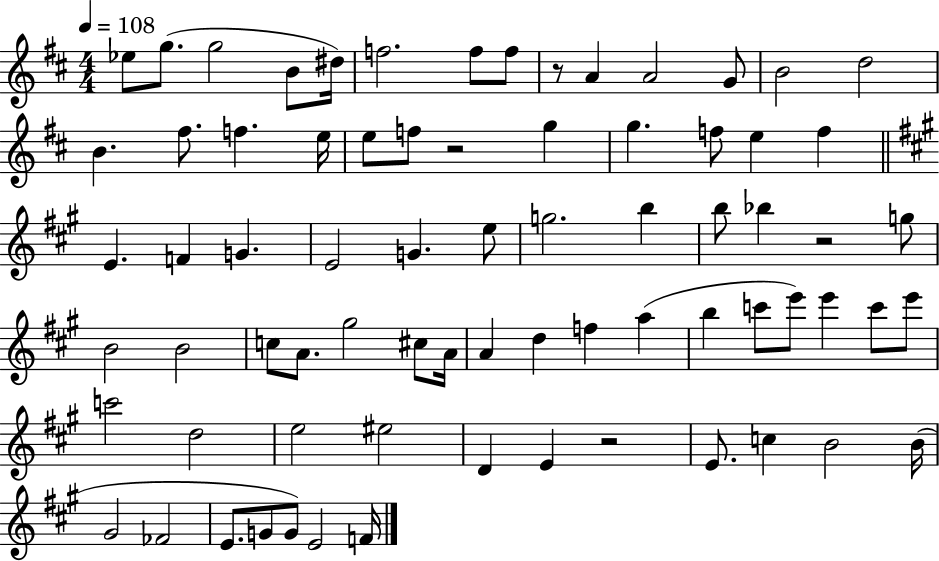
{
  \clef treble
  \numericTimeSignature
  \time 4/4
  \key d \major
  \tempo 4 = 108
  ees''8 g''8.( g''2 b'8 dis''16) | f''2. f''8 f''8 | r8 a'4 a'2 g'8 | b'2 d''2 | \break b'4. fis''8. f''4. e''16 | e''8 f''8 r2 g''4 | g''4. f''8 e''4 f''4 | \bar "||" \break \key a \major e'4. f'4 g'4. | e'2 g'4. e''8 | g''2. b''4 | b''8 bes''4 r2 g''8 | \break b'2 b'2 | c''8 a'8. gis''2 cis''8 a'16 | a'4 d''4 f''4 a''4( | b''4 c'''8 e'''8) e'''4 c'''8 e'''8 | \break c'''2 d''2 | e''2 eis''2 | d'4 e'4 r2 | e'8. c''4 b'2 b'16( | \break gis'2 fes'2 | e'8. g'8 g'8) e'2 f'16 | \bar "|."
}